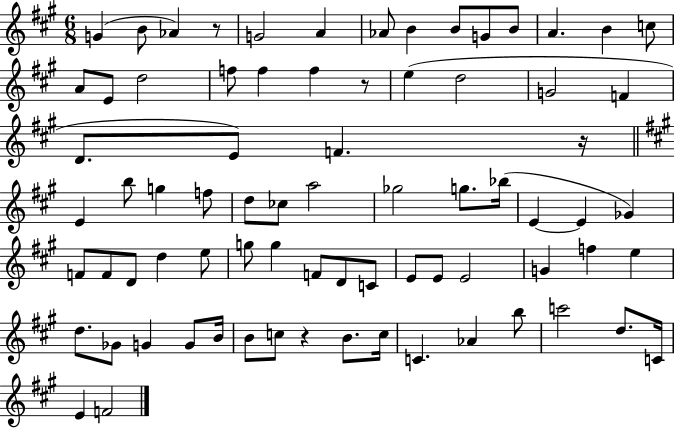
{
  \clef treble
  \numericTimeSignature
  \time 6/8
  \key a \major
  g'4( b'8 aes'4) r8 | g'2 a'4 | aes'8 b'4 b'8 g'8 b'8 | a'4. b'4 c''8 | \break a'8 e'8 d''2 | f''8 f''4 f''4 r8 | e''4( d''2 | g'2 f'4 | \break d'8. e'8) f'4. r16 | \bar "||" \break \key a \major e'4 b''8 g''4 f''8 | d''8 ces''8 a''2 | ges''2 g''8. bes''16( | e'4~ e'4 ges'4) | \break f'8 f'8 d'8 d''4 e''8 | g''8 g''4 f'8 d'8 c'8 | e'8 e'8 e'2 | g'4 f''4 e''4 | \break d''8. ges'8 g'4 g'8 b'16 | b'8 c''8 r4 b'8. c''16 | c'4. aes'4 b''8 | c'''2 d''8. c'16 | \break e'4 f'2 | \bar "|."
}